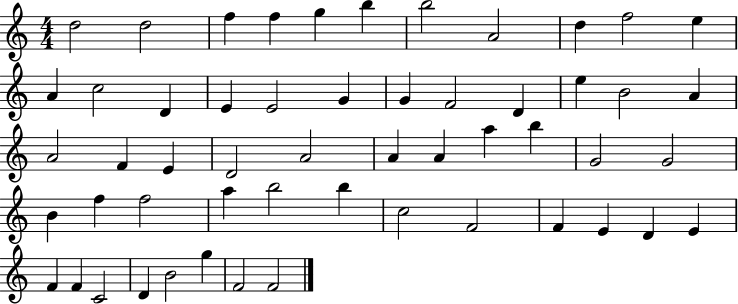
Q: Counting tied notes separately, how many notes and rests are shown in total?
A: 54